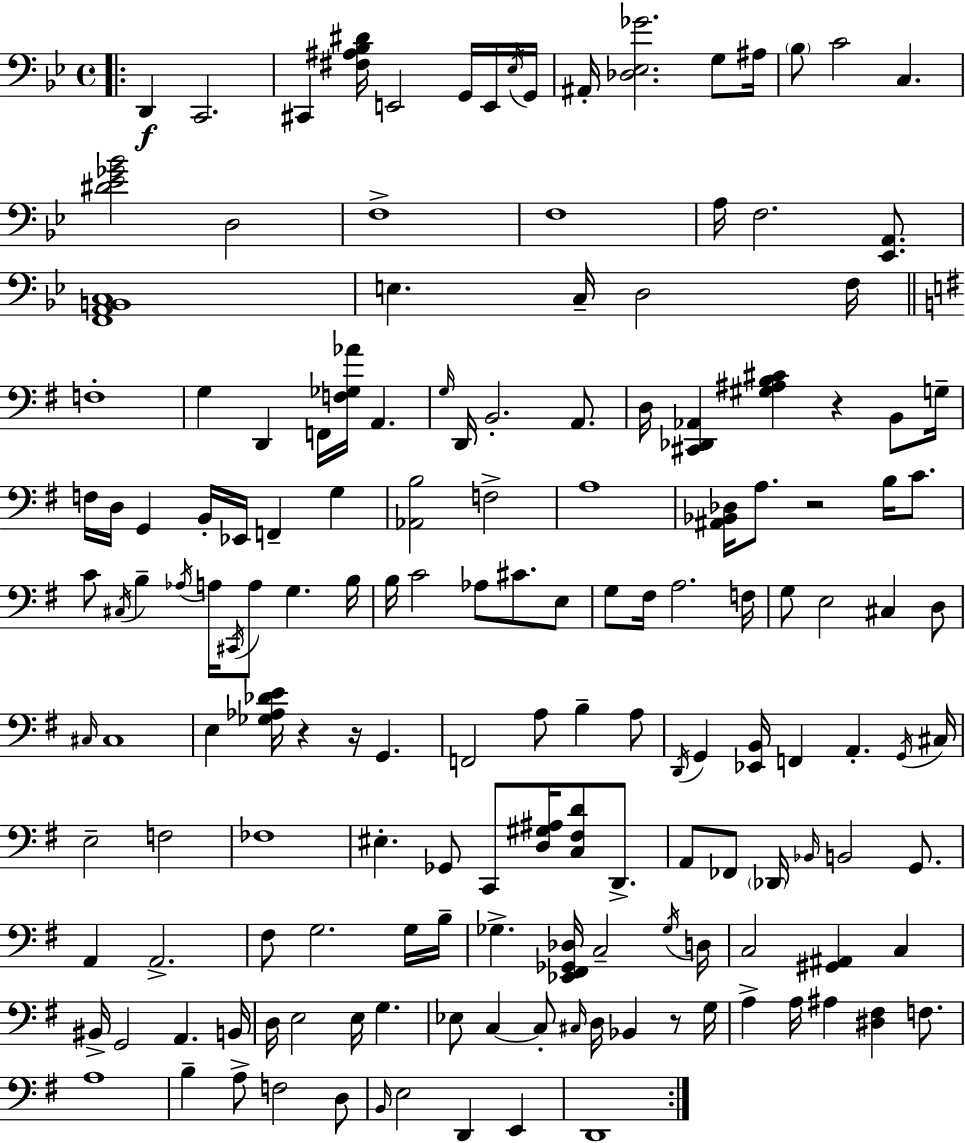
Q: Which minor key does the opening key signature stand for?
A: G minor